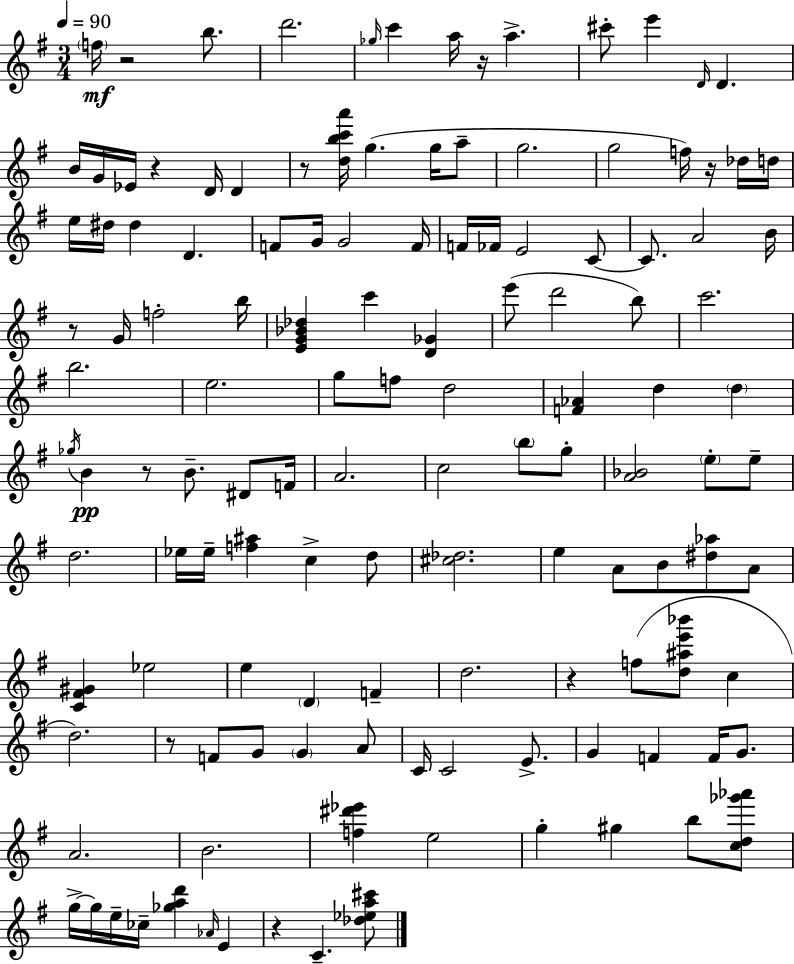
F5/s R/h B5/e. D6/h. {Gb5/s} C6/q A5/s R/s A5/q. C#6/e E6/q {D4/s} D4/q. B4/s G4/s Eb4/s R/q D4/s D4/q R/e [D5,B5,C6,A6]/s G5/q. G5/s A5/e G5/h. G5/h F5/s R/s Db5/s D5/s E5/s D#5/s D#5/q D4/q. F4/e G4/s G4/h F4/s F4/s Fb4/s E4/h C4/e C4/e. A4/h B4/s R/e G4/s F5/h B5/s [E4,G4,Bb4,Db5]/q C6/q [D4,Gb4]/q E6/e D6/h B5/e C6/h. B5/h. E5/h. G5/e F5/e D5/h [F4,Ab4]/q D5/q D5/q {Gb5/s} B4/q R/e B4/e. D#4/e F4/s A4/h. C5/h B5/e G5/e [A4,Bb4]/h E5/e E5/e D5/h. Eb5/s Eb5/s [F5,A#5]/q C5/q D5/e [C#5,Db5]/h. E5/q A4/e B4/e [D#5,Ab5]/e A4/e [C4,F#4,G#4]/q Eb5/h E5/q D4/q F4/q D5/h. R/q F5/e [D5,A#5,E6,Bb6]/e C5/q D5/h. R/e F4/e G4/e G4/q A4/e C4/s C4/h E4/e. G4/q F4/q F4/s G4/e. A4/h. B4/h. [F5,D#6,Eb6]/q E5/h G5/q G#5/q B5/e [C5,D5,Gb6,Ab6]/e G5/s G5/s E5/s Cb5/s [Gb5,A5,D6]/q {Ab4/s} E4/q R/q C4/q. [Db5,Eb5,A5,C#6]/e